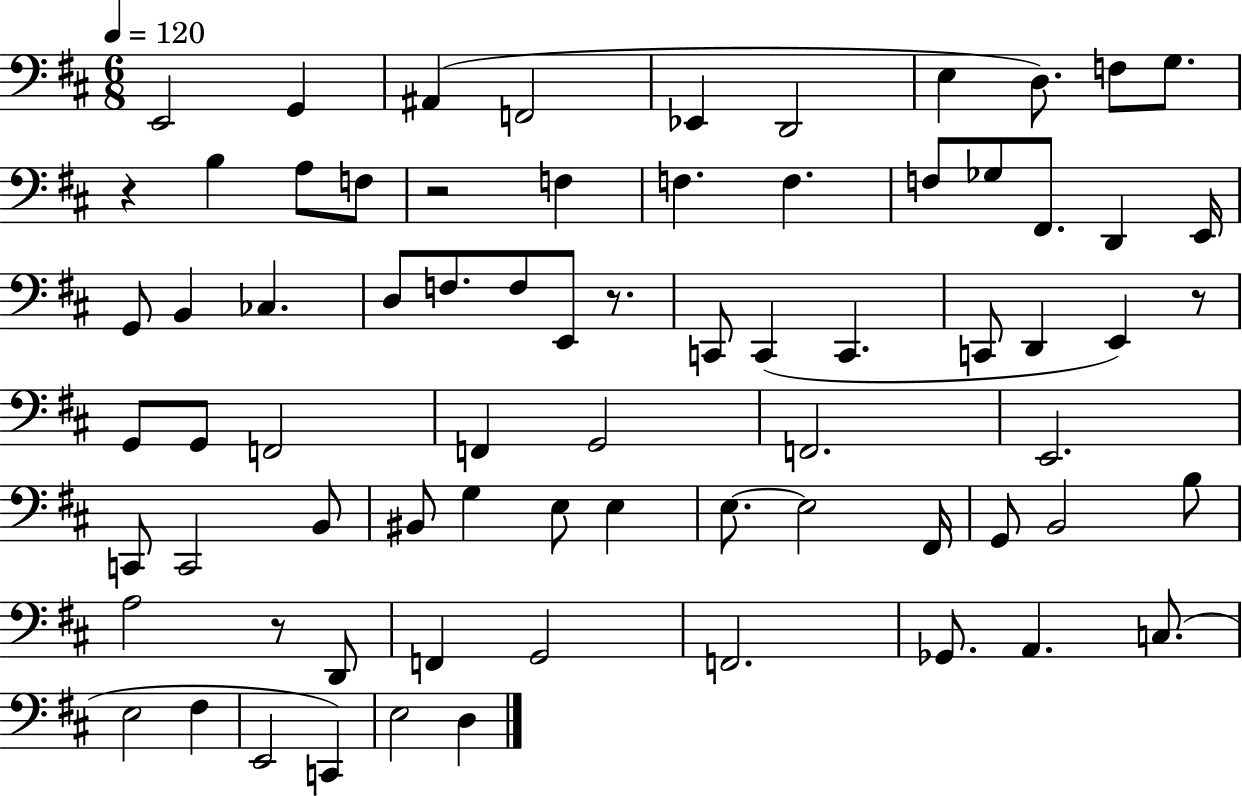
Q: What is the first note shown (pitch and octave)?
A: E2